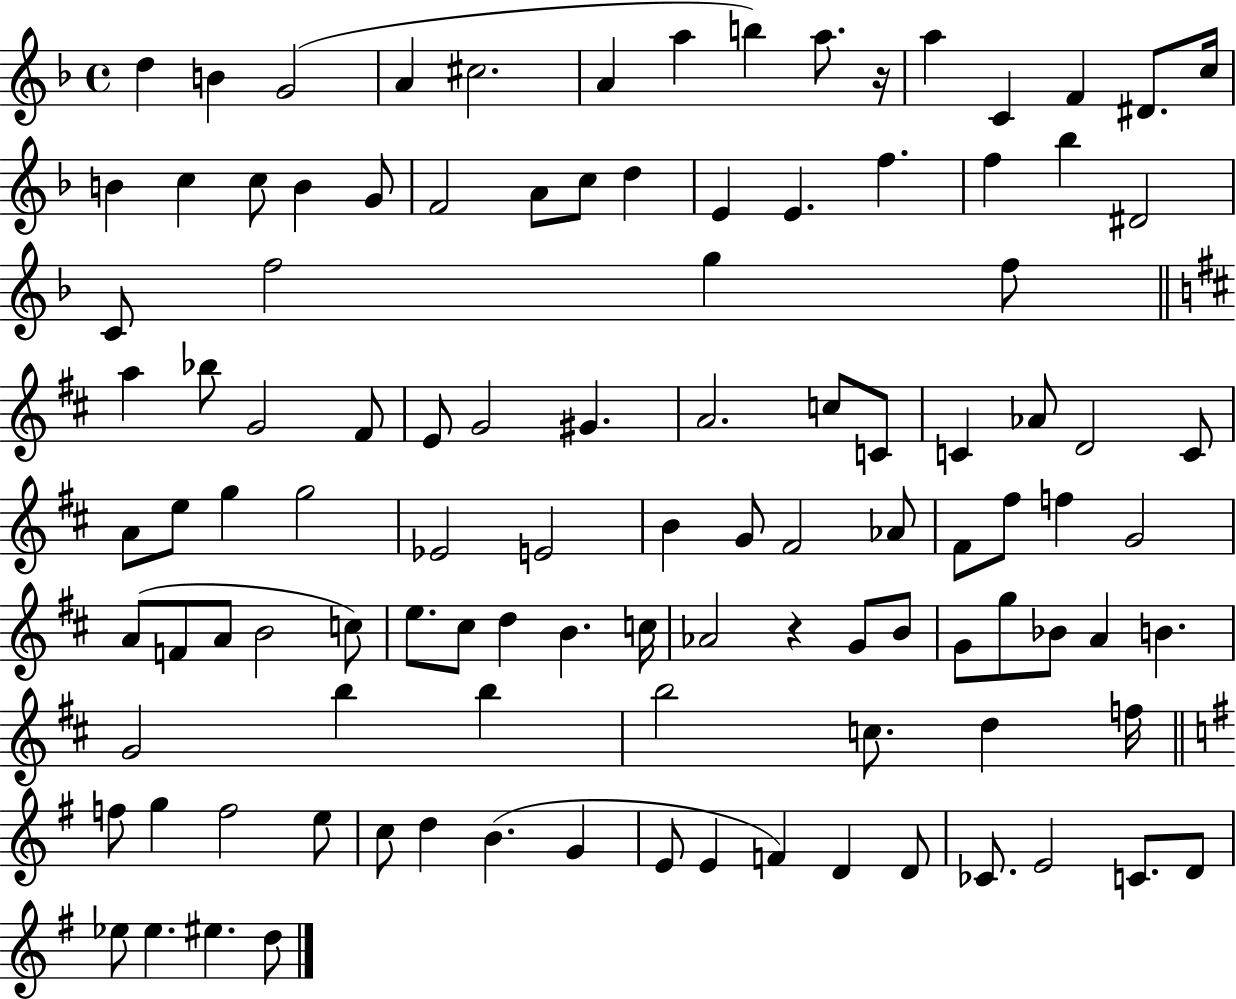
D5/q B4/q G4/h A4/q C#5/h. A4/q A5/q B5/q A5/e. R/s A5/q C4/q F4/q D#4/e. C5/s B4/q C5/q C5/e B4/q G4/e F4/h A4/e C5/e D5/q E4/q E4/q. F5/q. F5/q Bb5/q D#4/h C4/e F5/h G5/q F5/e A5/q Bb5/e G4/h F#4/e E4/e G4/h G#4/q. A4/h. C5/e C4/e C4/q Ab4/e D4/h C4/e A4/e E5/e G5/q G5/h Eb4/h E4/h B4/q G4/e F#4/h Ab4/e F#4/e F#5/e F5/q G4/h A4/e F4/e A4/e B4/h C5/e E5/e. C#5/e D5/q B4/q. C5/s Ab4/h R/q G4/e B4/e G4/e G5/e Bb4/e A4/q B4/q. G4/h B5/q B5/q B5/h C5/e. D5/q F5/s F5/e G5/q F5/h E5/e C5/e D5/q B4/q. G4/q E4/e E4/q F4/q D4/q D4/e Cb4/e. E4/h C4/e. D4/e Eb5/e Eb5/q. E#5/q. D5/e